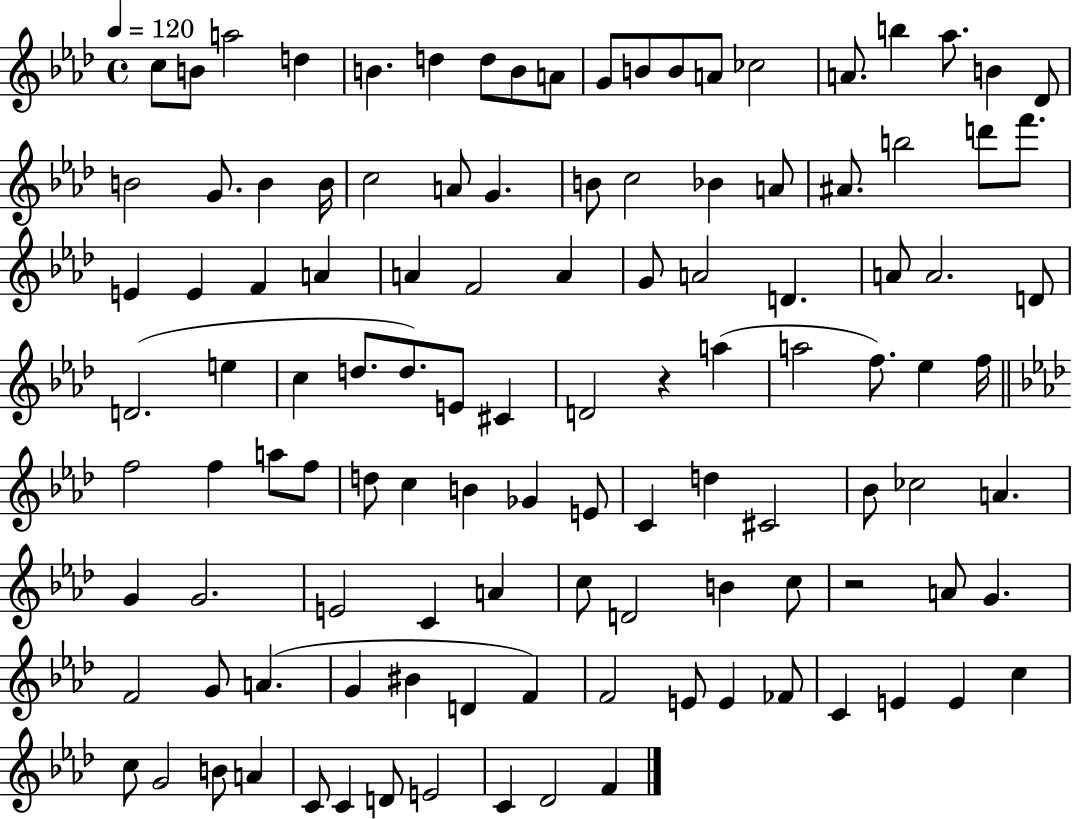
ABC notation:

X:1
T:
M:C
L:1/8
Q:1/4=120
K:Ab
c =B =a4 =d2 | =B3 =d2 =d =B =A | G =B =B =A _c4 | =A3/2 =b2 _a3/2 =B2 D |
=B4 G3/2 =B2 =B/2 | c4 =A G3 | =B c4 _B2 =A | ^A3/2 =b4 =d' f'3/2 |
=E2 =E2 F2 =A2 | =A2 F4 =A2 | G =A4 =D3 | =A =A6 =D |
(=D6 =e2 | c2 =d3/2 =d3/2) =E ^C2 | =D4 z2 (=a2 | =a4 f3/2) e2 f/2 ||
K:Ab
f4 f2 =a f | =d c2 =B2 _G2 =E | C2 =d2 ^C4 | B _c4 =A3 |
G2 G6 | =E4 C2 =A2 | c =D4 =B2 c | z4 =A G3 |
F4 G (=A3 | G2 ^B2 =D2 F2) | F4 =E =E2 _F | C2 =E2 =E2 c2 |
c G4 =B =A2 | C C2 =D =E4 | C2 D4 F2 |]